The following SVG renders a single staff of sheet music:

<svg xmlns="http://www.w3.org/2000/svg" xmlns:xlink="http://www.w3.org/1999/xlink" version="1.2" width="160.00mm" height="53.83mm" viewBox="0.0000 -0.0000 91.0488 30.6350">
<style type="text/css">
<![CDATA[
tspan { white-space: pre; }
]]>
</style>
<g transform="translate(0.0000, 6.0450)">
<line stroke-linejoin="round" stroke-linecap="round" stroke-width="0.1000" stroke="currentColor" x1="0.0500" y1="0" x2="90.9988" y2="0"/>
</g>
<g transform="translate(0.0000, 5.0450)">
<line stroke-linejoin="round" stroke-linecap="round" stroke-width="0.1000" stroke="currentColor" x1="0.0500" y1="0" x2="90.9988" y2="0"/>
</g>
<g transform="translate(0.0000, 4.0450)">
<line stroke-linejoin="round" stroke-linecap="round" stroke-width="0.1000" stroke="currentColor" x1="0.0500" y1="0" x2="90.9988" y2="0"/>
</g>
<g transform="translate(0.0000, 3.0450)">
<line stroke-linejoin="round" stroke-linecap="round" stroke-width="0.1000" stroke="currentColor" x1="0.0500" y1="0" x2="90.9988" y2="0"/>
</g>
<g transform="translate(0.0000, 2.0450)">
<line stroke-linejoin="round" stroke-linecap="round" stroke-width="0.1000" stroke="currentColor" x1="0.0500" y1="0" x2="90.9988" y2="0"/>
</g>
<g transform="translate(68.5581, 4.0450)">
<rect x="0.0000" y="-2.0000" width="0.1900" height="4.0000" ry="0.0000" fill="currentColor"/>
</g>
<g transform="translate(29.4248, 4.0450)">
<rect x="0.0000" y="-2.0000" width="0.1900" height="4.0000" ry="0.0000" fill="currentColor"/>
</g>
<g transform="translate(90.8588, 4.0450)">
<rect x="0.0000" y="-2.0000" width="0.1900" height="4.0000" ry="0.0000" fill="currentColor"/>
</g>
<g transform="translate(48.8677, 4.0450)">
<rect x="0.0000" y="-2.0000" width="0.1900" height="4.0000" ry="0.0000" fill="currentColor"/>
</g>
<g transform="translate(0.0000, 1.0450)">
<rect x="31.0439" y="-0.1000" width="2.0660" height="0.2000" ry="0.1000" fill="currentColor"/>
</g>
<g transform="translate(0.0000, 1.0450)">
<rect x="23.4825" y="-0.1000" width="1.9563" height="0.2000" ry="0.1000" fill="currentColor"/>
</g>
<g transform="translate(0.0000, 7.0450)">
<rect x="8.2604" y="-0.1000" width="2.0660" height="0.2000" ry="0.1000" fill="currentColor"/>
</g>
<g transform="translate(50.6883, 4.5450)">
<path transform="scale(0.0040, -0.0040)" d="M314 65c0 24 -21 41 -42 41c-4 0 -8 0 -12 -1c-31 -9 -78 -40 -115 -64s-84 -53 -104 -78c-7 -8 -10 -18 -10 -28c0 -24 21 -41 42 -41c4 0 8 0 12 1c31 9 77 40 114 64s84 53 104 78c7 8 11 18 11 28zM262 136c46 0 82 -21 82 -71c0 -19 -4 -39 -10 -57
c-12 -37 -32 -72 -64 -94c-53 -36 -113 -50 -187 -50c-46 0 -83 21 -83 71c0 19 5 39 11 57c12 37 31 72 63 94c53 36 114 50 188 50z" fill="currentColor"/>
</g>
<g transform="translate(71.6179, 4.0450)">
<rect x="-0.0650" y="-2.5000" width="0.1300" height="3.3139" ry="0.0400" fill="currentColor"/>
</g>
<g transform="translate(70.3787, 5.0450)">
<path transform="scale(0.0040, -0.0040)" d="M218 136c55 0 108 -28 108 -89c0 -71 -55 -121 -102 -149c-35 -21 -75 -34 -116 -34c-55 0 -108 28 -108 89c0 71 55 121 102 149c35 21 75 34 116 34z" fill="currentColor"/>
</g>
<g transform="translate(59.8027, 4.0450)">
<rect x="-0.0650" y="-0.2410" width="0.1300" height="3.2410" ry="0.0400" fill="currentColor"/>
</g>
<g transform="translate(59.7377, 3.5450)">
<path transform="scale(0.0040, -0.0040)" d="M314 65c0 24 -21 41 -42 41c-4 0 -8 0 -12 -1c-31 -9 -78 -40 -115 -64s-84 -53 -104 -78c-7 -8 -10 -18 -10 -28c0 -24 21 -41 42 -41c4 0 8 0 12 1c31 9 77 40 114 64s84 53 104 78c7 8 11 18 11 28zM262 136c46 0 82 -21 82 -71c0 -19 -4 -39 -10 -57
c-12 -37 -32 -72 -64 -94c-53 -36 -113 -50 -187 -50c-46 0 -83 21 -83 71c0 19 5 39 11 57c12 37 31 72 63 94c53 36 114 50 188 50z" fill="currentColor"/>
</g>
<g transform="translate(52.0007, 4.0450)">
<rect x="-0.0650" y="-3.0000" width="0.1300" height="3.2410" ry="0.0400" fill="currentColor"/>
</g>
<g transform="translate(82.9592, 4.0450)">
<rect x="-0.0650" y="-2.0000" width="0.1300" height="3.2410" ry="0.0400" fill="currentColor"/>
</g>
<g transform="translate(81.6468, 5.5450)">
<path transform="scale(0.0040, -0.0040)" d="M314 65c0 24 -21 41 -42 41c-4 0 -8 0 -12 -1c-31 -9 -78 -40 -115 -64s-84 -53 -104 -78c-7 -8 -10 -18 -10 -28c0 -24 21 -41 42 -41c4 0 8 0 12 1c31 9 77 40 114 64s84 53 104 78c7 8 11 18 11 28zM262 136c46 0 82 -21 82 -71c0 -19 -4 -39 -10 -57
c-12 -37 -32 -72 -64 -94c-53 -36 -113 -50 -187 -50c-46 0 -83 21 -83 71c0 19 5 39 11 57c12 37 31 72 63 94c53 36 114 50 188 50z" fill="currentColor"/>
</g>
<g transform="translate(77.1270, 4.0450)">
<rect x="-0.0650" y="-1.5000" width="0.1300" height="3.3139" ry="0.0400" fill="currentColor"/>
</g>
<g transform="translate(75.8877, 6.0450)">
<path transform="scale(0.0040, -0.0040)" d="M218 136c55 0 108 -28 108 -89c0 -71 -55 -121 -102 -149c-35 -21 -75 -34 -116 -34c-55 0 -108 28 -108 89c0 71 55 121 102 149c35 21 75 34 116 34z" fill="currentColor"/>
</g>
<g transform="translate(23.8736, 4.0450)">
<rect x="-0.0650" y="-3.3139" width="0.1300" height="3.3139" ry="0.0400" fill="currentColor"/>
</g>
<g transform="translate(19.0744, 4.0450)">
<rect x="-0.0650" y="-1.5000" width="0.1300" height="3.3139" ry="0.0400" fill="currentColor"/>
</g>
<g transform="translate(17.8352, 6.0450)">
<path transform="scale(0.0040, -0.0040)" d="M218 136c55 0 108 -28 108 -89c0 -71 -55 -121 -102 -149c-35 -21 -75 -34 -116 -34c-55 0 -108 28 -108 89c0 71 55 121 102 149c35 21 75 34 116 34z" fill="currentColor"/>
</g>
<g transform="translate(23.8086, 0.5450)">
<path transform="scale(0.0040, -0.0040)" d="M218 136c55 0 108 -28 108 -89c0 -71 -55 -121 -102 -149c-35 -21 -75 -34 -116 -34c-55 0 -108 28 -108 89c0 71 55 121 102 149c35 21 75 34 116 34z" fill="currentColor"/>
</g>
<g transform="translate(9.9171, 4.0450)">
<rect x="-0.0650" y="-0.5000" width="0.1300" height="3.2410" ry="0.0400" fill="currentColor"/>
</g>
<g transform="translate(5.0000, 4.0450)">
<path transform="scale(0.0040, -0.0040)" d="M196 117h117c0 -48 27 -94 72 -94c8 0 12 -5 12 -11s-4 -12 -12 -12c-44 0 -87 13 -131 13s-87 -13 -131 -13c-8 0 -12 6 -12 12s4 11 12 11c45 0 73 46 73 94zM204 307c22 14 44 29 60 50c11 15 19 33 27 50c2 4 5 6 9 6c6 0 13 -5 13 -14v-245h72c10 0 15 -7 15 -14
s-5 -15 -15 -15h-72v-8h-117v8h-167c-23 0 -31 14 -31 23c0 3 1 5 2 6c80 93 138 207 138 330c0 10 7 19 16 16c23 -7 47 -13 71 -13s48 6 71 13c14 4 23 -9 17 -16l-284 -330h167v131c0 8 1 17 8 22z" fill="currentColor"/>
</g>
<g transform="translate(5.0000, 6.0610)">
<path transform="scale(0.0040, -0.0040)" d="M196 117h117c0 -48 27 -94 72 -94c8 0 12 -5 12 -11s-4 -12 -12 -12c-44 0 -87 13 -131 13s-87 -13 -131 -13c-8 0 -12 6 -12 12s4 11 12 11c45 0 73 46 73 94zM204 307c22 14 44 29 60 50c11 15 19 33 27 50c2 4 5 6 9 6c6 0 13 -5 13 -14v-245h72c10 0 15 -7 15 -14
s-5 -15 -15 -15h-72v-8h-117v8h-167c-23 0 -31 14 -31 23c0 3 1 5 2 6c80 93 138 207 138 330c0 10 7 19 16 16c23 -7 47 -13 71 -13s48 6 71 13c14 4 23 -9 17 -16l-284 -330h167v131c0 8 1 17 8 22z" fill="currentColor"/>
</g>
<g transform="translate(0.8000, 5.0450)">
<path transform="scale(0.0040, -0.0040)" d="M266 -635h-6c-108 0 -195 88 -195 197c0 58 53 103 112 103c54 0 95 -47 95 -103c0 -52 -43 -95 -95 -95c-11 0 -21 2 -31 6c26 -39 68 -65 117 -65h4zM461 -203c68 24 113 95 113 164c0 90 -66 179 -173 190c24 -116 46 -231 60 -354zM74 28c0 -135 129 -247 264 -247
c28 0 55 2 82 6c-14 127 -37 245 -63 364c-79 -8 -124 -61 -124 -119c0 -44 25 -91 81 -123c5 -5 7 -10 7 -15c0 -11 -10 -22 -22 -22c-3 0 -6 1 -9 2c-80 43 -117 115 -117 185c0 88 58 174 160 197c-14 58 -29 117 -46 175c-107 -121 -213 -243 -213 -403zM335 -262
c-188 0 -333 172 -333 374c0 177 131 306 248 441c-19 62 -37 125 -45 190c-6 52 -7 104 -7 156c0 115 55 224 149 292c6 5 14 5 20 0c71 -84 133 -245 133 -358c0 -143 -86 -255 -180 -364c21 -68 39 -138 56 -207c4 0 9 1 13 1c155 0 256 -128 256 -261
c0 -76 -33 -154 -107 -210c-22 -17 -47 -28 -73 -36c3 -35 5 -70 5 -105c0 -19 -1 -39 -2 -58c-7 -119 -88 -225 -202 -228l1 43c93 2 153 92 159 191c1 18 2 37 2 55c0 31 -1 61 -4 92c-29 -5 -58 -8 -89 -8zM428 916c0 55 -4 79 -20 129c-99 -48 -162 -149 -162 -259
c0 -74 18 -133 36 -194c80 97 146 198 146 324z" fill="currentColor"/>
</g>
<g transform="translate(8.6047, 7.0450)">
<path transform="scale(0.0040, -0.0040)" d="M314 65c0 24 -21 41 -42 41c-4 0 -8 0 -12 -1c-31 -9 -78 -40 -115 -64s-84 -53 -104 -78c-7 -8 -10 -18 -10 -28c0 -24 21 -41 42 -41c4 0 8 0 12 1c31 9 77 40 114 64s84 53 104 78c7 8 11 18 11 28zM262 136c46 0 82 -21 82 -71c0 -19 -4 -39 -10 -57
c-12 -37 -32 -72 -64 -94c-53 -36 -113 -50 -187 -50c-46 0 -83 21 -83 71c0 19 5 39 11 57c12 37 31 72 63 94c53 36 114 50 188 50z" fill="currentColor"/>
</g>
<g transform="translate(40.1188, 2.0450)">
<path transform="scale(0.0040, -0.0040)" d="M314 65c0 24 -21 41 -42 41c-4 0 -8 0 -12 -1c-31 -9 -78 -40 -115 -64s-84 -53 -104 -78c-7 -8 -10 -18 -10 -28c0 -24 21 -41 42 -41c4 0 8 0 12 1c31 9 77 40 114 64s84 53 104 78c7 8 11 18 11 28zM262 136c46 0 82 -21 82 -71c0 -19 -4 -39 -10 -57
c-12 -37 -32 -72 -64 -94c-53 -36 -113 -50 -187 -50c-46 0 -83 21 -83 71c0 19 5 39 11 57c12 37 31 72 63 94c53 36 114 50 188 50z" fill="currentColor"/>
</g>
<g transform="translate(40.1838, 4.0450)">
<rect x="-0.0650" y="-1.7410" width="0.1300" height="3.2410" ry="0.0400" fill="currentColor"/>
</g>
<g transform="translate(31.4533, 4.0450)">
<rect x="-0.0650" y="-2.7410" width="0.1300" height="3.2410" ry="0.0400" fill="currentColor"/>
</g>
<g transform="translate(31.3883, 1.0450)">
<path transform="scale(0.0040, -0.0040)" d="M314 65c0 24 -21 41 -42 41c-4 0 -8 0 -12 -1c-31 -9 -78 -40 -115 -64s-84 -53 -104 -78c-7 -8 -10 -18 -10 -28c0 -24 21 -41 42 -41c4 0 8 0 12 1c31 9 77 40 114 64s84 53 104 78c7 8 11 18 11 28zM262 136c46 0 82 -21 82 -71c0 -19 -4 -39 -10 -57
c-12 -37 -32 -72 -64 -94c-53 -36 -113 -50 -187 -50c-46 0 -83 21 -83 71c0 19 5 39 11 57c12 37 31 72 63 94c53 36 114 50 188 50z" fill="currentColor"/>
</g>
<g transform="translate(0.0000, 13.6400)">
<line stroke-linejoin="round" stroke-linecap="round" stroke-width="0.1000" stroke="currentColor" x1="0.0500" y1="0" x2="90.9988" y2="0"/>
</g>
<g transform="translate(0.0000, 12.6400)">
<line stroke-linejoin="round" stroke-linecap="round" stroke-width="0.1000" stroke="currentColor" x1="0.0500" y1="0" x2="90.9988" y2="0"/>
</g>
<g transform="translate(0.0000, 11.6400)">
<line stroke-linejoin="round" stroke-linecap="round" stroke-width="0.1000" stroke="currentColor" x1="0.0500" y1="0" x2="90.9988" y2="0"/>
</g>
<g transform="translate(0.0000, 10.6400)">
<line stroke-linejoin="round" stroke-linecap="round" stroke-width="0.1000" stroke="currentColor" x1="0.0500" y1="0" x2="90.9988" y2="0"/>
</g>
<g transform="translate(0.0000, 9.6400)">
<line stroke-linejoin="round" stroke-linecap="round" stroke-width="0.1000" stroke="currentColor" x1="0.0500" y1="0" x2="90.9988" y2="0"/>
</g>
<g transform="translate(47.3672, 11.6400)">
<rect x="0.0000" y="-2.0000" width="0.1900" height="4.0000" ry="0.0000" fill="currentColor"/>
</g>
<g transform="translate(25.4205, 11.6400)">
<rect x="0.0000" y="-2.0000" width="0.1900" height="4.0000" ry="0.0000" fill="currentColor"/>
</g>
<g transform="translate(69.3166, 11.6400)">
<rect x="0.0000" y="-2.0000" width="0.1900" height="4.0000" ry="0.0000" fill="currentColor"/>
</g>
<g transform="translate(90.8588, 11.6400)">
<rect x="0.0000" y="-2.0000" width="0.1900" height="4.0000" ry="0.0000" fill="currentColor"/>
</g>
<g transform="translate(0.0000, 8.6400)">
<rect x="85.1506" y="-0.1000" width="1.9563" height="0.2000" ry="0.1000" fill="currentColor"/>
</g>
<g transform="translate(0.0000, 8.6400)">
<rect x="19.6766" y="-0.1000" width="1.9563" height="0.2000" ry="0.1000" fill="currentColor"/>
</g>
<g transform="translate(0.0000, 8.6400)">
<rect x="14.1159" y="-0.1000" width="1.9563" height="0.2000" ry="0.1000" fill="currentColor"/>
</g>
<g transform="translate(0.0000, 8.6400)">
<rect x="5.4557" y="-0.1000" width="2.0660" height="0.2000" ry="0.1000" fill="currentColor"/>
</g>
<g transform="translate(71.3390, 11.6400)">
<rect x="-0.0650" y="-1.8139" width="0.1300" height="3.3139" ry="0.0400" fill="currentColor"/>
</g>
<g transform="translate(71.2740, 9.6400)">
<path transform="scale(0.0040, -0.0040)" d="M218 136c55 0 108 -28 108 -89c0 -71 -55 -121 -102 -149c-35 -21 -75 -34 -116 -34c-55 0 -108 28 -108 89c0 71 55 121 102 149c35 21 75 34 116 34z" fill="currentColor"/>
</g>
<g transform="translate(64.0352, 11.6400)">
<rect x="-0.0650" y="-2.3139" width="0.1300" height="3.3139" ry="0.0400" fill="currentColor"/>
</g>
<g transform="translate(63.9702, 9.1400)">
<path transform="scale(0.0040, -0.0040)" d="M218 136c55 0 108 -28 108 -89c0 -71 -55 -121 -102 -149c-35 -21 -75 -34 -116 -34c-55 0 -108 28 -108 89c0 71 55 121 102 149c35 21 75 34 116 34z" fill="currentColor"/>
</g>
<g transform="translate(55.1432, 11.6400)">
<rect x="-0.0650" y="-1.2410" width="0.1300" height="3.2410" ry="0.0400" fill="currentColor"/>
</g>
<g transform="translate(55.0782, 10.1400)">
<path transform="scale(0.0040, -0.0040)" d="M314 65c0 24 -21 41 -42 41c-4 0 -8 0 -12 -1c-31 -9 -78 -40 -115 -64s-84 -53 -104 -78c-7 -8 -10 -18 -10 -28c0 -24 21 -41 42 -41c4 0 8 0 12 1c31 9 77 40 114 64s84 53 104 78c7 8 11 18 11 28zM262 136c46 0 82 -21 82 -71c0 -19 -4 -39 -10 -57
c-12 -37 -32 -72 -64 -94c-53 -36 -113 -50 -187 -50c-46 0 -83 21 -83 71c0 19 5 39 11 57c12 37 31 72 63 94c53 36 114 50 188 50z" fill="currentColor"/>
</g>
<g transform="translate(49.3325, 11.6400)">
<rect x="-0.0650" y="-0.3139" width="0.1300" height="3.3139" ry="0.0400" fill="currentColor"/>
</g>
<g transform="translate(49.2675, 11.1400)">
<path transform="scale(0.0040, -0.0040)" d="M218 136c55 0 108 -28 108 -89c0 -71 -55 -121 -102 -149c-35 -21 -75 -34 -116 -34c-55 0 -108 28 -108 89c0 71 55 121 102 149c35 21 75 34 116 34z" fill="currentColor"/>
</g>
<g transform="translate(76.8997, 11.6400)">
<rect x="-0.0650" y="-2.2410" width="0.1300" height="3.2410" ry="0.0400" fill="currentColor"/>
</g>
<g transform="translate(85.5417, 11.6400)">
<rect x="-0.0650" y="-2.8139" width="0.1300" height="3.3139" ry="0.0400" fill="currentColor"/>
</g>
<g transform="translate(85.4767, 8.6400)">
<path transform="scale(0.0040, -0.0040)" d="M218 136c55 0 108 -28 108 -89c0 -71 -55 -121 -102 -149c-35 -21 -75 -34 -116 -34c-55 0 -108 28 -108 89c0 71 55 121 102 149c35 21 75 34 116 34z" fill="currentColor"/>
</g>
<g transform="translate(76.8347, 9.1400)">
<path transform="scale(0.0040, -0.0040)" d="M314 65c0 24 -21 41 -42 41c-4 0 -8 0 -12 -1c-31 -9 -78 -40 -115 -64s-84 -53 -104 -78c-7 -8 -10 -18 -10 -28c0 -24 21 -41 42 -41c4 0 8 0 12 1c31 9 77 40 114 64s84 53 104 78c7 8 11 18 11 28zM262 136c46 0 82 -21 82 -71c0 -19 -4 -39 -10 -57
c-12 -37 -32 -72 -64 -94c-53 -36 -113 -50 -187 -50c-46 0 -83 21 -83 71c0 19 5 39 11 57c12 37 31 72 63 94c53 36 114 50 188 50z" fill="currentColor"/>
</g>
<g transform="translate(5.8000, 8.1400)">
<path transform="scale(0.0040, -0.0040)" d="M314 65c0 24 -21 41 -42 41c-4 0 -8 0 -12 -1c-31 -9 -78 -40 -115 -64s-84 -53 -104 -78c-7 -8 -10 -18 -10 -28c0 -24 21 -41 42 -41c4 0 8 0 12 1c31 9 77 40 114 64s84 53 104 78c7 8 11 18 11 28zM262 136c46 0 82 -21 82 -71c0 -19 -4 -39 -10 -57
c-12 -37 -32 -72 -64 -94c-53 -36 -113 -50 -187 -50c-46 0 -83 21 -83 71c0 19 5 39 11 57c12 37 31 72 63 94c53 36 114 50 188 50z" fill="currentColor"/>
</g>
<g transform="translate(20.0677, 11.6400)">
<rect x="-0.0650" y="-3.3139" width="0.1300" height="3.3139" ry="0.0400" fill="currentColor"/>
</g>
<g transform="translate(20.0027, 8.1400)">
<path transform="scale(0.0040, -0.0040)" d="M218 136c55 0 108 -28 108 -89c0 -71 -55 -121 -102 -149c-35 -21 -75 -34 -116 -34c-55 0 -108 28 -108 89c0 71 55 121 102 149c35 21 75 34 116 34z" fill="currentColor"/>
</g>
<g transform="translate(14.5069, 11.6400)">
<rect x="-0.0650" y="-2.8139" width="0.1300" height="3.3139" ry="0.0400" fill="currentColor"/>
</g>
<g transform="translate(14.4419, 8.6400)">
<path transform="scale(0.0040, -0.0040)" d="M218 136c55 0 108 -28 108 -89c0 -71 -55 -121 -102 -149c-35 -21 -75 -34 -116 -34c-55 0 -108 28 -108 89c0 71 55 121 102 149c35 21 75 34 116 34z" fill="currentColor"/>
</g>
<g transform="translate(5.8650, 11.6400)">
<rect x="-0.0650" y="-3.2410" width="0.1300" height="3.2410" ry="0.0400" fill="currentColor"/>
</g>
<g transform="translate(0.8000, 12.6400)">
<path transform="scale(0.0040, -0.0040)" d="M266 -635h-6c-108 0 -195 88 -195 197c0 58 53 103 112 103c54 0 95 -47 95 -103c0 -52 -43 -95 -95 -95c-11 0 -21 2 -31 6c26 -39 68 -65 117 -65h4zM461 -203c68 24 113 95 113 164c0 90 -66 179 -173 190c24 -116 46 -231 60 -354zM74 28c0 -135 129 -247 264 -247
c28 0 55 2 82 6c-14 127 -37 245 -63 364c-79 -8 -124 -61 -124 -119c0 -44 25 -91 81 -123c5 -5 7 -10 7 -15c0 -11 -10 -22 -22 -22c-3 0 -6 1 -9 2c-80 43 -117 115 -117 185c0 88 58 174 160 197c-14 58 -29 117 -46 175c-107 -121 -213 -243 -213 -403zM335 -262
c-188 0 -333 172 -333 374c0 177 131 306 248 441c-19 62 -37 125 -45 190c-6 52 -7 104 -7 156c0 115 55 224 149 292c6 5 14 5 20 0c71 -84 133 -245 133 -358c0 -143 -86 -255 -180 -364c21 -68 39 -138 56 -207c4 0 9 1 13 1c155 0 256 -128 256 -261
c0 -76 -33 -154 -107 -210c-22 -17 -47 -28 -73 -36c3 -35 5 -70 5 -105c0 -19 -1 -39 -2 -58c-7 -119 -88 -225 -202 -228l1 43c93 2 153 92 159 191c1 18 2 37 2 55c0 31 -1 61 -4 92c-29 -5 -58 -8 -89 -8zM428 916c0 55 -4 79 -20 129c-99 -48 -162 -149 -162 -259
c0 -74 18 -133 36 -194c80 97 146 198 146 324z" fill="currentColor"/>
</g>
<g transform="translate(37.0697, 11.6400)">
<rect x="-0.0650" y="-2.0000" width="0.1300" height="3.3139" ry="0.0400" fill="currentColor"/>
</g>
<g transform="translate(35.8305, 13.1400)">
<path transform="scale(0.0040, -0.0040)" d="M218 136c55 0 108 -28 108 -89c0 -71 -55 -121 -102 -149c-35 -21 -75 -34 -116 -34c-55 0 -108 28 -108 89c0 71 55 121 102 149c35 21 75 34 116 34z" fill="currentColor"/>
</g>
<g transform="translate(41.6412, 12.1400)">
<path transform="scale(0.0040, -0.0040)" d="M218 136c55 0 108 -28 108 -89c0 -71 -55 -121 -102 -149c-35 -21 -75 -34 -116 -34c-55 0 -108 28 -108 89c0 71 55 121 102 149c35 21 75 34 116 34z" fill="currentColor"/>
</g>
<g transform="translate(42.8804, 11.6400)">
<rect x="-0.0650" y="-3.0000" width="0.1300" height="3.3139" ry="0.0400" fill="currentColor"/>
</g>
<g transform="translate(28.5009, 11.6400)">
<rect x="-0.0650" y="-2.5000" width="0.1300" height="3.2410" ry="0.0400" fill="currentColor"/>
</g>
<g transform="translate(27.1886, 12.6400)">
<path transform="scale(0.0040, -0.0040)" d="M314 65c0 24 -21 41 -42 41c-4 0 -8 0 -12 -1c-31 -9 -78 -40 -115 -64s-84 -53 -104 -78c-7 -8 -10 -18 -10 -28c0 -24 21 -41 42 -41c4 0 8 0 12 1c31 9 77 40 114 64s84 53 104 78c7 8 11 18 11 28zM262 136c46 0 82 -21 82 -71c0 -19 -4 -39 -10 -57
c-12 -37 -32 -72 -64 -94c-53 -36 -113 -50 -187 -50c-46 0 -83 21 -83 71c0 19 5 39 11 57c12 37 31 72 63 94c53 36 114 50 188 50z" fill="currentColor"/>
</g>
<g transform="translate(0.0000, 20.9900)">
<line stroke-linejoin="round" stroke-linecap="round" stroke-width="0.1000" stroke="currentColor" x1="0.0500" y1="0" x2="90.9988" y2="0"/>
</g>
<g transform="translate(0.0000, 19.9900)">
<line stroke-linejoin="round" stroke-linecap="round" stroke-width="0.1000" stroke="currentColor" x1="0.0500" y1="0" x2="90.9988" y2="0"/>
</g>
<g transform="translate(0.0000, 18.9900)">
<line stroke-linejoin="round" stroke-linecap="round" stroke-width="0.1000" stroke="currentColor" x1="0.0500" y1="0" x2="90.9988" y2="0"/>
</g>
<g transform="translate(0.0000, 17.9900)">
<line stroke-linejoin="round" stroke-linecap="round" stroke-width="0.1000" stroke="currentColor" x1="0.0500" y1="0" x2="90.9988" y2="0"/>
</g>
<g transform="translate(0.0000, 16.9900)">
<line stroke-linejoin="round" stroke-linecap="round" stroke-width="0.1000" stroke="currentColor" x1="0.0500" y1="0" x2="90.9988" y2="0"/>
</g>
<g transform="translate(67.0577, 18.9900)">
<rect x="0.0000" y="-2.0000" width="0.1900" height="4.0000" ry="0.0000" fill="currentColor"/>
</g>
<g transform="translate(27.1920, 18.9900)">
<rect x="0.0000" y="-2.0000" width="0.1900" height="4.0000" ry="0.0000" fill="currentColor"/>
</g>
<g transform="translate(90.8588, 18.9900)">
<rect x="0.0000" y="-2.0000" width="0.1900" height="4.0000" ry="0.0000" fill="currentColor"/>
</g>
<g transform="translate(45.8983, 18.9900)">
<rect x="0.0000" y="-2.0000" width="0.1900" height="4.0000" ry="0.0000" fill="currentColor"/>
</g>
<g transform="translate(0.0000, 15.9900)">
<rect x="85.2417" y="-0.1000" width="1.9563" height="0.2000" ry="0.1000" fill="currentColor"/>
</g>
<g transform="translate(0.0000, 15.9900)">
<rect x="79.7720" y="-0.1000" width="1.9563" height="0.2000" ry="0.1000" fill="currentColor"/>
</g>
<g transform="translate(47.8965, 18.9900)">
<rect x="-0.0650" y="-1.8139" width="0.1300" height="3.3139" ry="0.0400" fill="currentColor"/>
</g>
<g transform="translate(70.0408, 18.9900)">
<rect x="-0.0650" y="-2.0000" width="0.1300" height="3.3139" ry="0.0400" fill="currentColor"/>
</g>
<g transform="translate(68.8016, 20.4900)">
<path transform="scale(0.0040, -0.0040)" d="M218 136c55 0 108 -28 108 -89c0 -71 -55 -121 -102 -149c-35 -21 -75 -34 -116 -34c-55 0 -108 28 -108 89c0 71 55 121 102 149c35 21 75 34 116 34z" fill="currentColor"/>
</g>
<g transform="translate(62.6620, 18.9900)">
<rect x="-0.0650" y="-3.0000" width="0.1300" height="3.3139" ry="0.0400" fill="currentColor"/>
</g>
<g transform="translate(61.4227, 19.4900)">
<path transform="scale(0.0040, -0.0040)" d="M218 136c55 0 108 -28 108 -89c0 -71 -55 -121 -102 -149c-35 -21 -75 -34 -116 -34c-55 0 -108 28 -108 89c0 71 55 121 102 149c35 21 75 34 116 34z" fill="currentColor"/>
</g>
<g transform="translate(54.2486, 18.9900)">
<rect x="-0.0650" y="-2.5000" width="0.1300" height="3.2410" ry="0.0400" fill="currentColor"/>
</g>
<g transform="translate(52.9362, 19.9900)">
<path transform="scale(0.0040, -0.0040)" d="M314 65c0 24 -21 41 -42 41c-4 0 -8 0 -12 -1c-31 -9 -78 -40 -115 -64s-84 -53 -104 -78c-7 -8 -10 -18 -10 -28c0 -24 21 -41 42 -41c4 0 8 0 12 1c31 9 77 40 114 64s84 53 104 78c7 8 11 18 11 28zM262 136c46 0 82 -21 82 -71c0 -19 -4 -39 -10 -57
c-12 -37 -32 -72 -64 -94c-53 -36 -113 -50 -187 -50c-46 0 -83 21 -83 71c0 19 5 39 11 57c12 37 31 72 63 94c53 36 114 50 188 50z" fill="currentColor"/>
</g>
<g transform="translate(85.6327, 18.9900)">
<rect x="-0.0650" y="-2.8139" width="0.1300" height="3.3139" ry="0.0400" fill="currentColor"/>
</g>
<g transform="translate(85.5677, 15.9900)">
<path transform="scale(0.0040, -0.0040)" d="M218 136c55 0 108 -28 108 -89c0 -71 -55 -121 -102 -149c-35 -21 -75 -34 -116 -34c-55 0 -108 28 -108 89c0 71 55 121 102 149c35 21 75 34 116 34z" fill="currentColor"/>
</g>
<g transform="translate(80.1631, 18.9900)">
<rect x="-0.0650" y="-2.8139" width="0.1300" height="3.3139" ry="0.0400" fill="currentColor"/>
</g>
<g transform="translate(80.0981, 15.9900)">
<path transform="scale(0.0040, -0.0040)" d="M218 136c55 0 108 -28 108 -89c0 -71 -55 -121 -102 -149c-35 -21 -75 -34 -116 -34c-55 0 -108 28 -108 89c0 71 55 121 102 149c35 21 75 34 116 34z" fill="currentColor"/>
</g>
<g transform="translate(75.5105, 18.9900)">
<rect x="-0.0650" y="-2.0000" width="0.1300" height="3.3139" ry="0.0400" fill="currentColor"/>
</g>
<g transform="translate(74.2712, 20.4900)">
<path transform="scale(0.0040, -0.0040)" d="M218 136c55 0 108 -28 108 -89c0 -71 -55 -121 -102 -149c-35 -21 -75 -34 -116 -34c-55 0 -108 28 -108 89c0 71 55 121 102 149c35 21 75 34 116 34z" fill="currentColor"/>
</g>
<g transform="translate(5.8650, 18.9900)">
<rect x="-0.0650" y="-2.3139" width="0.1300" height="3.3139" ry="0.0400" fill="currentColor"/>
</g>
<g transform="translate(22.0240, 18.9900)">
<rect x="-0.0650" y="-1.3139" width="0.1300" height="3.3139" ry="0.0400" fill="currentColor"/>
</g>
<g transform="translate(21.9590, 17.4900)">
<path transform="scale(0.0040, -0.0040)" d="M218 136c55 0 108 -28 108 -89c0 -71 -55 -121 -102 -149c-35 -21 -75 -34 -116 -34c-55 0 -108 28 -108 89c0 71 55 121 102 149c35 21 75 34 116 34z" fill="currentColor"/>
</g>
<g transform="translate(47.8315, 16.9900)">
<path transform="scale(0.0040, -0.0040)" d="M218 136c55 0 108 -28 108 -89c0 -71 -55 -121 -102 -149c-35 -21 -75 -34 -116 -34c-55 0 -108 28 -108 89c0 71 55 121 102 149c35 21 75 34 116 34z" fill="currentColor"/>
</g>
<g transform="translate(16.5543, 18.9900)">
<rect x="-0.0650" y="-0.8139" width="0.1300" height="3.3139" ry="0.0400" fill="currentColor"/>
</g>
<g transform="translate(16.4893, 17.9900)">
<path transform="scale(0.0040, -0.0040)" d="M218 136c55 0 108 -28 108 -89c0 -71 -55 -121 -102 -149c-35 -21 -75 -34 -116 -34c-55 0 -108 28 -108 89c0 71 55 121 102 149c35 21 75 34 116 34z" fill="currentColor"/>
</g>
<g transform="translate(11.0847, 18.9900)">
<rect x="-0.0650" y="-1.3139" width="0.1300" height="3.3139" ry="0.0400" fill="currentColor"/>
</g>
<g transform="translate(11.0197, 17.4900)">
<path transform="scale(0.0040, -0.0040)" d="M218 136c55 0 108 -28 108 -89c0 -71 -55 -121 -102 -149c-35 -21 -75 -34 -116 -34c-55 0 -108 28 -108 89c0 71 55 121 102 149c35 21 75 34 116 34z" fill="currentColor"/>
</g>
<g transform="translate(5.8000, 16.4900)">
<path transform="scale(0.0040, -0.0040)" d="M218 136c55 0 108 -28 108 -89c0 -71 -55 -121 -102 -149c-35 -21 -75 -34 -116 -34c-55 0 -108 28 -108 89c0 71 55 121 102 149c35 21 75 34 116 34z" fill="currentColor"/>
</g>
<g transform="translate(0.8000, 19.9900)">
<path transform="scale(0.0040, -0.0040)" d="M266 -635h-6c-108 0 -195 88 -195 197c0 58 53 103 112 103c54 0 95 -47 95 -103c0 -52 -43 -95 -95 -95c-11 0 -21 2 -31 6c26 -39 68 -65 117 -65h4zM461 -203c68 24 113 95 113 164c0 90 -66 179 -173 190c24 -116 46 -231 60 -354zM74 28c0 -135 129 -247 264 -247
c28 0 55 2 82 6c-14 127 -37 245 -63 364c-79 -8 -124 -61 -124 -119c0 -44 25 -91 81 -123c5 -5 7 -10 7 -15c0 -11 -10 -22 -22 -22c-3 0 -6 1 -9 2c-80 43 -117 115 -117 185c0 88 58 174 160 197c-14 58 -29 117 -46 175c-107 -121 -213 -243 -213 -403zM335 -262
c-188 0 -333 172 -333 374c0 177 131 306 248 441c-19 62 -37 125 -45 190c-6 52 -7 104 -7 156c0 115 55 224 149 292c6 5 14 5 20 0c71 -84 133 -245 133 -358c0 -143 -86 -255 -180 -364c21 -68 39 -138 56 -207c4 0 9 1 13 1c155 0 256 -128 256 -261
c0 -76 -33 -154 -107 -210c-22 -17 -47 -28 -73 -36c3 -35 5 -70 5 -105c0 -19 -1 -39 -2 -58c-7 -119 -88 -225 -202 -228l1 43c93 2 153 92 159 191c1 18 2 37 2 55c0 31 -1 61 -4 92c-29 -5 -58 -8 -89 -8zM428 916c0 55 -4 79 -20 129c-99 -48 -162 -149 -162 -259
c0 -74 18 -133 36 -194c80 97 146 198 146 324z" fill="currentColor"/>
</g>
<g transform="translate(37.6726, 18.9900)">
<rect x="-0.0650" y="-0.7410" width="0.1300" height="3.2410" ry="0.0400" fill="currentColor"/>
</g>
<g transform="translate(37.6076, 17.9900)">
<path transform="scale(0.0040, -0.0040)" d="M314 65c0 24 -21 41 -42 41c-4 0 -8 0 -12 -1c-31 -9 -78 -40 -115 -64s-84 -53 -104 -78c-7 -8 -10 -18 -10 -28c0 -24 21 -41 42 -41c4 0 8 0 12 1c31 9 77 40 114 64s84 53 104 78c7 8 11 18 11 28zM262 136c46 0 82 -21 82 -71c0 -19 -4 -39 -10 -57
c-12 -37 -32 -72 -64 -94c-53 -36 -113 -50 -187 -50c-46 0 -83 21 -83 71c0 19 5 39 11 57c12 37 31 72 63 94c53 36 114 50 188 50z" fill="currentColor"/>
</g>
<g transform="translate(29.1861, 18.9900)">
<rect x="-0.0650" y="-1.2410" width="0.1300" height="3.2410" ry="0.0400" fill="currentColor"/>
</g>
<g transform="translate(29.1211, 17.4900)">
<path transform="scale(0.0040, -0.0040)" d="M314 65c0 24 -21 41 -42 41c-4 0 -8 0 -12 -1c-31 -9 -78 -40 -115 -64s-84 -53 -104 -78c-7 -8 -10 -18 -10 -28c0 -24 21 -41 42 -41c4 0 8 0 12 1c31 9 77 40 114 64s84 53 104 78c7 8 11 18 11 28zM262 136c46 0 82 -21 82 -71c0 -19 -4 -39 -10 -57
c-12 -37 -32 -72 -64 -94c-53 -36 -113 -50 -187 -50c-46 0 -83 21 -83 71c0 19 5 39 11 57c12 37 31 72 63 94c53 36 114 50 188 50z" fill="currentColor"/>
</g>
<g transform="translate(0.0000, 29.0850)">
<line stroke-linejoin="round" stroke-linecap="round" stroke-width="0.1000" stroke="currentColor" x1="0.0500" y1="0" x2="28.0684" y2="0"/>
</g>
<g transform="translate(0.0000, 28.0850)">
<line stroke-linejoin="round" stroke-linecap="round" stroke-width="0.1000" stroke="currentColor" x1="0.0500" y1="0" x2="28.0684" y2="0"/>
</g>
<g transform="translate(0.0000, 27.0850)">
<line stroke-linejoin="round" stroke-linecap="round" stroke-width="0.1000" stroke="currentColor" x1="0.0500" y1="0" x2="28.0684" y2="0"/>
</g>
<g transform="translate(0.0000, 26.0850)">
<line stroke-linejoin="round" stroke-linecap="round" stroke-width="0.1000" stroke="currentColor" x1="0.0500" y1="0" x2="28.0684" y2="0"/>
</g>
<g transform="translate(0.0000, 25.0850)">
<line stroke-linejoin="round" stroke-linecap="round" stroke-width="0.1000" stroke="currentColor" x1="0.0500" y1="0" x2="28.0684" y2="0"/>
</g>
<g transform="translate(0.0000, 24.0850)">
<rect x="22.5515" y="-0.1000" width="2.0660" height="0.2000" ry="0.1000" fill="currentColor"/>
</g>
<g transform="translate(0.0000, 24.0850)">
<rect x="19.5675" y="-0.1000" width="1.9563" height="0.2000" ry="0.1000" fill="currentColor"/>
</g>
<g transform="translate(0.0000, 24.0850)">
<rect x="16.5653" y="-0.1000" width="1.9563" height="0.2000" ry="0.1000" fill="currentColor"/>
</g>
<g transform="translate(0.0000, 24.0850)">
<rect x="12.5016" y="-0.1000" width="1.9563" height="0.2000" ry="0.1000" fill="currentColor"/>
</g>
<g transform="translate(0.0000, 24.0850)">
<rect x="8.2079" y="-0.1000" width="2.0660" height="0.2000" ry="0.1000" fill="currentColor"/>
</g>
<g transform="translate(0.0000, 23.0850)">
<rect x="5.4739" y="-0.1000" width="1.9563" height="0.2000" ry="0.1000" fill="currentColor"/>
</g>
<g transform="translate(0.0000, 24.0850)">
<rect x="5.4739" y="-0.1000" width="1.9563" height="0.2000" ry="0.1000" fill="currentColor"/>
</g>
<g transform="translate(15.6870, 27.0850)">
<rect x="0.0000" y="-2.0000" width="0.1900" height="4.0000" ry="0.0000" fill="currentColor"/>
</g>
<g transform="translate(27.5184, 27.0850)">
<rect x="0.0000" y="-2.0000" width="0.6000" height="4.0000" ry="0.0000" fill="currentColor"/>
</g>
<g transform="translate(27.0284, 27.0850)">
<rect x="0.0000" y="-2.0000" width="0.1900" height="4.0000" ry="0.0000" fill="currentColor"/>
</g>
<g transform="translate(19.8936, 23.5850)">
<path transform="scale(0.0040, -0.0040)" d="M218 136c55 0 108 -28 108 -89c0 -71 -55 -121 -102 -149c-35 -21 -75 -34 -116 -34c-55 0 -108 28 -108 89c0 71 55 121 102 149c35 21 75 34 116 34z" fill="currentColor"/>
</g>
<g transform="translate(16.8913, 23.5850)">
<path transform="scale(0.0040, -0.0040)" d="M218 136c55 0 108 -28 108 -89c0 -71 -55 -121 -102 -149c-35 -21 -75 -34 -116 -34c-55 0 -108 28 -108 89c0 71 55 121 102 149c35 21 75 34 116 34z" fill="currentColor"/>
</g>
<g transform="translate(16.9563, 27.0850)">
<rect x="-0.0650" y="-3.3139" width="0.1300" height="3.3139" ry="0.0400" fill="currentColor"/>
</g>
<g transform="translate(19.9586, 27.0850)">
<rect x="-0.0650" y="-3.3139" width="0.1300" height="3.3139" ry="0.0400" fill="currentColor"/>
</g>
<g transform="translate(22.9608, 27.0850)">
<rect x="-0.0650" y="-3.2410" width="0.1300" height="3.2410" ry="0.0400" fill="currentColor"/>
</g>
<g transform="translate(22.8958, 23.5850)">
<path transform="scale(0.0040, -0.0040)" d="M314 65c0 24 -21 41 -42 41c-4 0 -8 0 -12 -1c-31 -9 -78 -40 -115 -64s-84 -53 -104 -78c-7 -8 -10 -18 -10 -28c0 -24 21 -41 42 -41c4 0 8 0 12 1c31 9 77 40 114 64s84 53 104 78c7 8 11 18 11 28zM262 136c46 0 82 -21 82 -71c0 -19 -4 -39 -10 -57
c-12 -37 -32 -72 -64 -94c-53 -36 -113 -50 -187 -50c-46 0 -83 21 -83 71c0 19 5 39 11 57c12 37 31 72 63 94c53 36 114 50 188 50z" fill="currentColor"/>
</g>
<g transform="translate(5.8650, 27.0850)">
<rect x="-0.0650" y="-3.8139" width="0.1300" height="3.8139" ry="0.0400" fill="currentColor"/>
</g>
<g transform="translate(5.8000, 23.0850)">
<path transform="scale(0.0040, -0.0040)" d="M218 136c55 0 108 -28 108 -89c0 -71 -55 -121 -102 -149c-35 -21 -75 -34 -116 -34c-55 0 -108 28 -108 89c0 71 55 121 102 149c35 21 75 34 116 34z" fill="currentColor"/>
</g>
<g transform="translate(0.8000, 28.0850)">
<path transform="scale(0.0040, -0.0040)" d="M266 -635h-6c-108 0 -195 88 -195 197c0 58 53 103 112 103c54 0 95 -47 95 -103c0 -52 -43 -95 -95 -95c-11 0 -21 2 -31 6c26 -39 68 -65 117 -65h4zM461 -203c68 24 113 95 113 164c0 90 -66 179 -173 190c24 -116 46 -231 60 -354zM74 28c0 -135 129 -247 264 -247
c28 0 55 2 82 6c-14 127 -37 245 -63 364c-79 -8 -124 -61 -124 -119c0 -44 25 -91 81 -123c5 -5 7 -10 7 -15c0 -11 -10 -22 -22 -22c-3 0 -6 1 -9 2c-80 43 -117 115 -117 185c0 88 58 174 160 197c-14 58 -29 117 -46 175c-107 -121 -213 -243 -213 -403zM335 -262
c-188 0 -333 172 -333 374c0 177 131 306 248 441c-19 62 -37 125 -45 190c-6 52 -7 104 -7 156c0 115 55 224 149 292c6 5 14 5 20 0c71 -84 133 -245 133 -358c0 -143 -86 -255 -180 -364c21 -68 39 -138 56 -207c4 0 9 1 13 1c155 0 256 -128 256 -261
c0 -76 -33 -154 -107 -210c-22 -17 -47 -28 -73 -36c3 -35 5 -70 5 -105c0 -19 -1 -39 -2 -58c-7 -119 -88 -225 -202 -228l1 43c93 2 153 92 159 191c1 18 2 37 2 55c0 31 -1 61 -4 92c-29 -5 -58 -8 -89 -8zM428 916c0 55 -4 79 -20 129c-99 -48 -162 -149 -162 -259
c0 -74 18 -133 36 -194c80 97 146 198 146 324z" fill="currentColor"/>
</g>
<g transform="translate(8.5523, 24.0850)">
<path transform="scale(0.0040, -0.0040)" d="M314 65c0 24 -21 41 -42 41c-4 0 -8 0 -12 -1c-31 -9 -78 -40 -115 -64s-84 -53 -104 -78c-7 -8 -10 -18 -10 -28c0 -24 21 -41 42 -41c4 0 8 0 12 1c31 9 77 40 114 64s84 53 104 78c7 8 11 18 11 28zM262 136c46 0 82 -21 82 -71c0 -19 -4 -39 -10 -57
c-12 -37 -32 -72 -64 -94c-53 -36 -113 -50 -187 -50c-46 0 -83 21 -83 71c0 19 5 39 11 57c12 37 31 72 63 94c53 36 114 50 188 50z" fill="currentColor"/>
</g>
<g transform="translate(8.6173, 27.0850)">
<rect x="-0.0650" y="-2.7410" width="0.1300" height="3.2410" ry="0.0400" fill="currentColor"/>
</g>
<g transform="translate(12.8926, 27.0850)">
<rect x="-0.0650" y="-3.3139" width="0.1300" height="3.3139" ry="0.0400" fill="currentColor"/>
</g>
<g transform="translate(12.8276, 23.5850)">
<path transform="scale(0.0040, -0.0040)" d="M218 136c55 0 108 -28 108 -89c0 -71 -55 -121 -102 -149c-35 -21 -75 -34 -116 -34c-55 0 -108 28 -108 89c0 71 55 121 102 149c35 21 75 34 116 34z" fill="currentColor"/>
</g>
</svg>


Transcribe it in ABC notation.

X:1
T:
M:4/4
L:1/8
K:C
C4 E2 b2 | a4 f4 | A4 c4 | G2 E2 F4 |
b4 a2 b2 | G4 F2 A2 | c2 e4 g2 | f2 g4 a2 |
g2 e2 d2 e2 | e4 d4 | f2 G4 A2 | F2 F2 a2 a2 |
c'2 a4 b2 | b2 b2 b4 |]